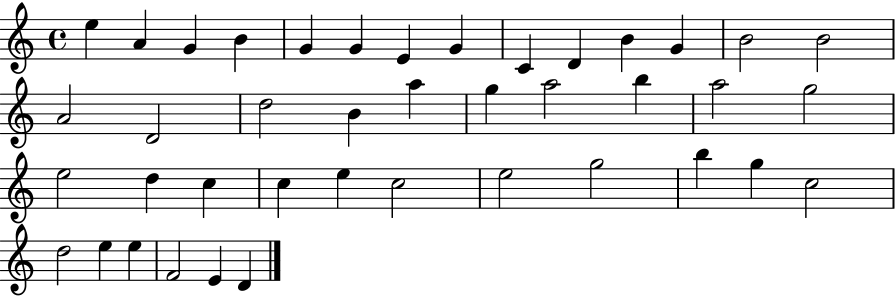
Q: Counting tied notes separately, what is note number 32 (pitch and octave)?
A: G5